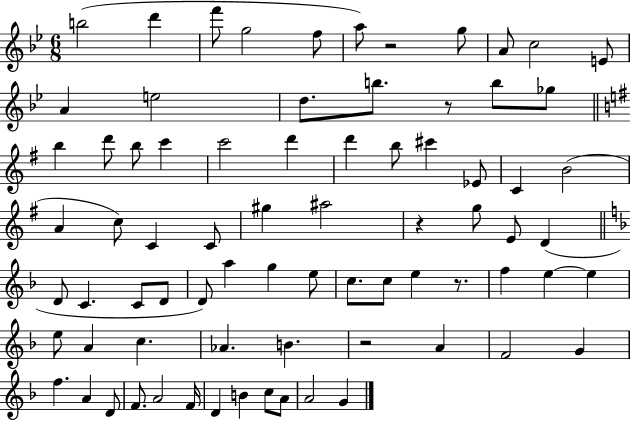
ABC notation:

X:1
T:
M:6/8
L:1/8
K:Bb
(=b4 d'2 | f' g4 f | a) z4 g | A c4 =E |
A2 =e4 | d3/2 =b3/2 z =b _g ||
K:G
b2 d' b c'2 | c'4 d'2 | d'2 b ^c'2 _E | C2 (B4 |
A2 c) C2 C | ^g2 ^a4 | z2 g E (D2 ||
K:F
D C3 C D | D) a2 g2 e | c3/2 c e2 z3/2 | f2 e2- e2 |
e A2 c3 | _A3 =B3 | z4 A2 | F4 G2 |
f3 A2 D | F3/2 A4 F/2 | D2 =B2 c A | A4 G2 |]